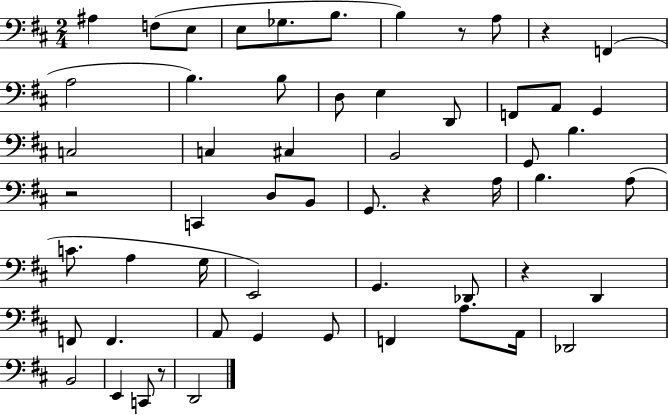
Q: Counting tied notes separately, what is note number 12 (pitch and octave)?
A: B3